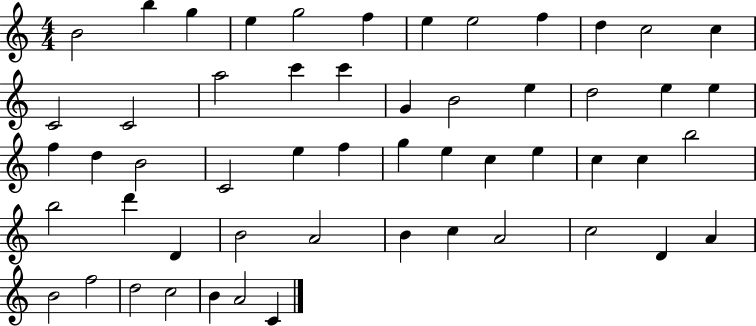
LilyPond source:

{
  \clef treble
  \numericTimeSignature
  \time 4/4
  \key c \major
  b'2 b''4 g''4 | e''4 g''2 f''4 | e''4 e''2 f''4 | d''4 c''2 c''4 | \break c'2 c'2 | a''2 c'''4 c'''4 | g'4 b'2 e''4 | d''2 e''4 e''4 | \break f''4 d''4 b'2 | c'2 e''4 f''4 | g''4 e''4 c''4 e''4 | c''4 c''4 b''2 | \break b''2 d'''4 d'4 | b'2 a'2 | b'4 c''4 a'2 | c''2 d'4 a'4 | \break b'2 f''2 | d''2 c''2 | b'4 a'2 c'4 | \bar "|."
}